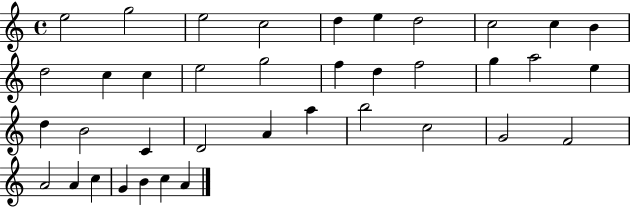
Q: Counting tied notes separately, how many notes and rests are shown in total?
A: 38